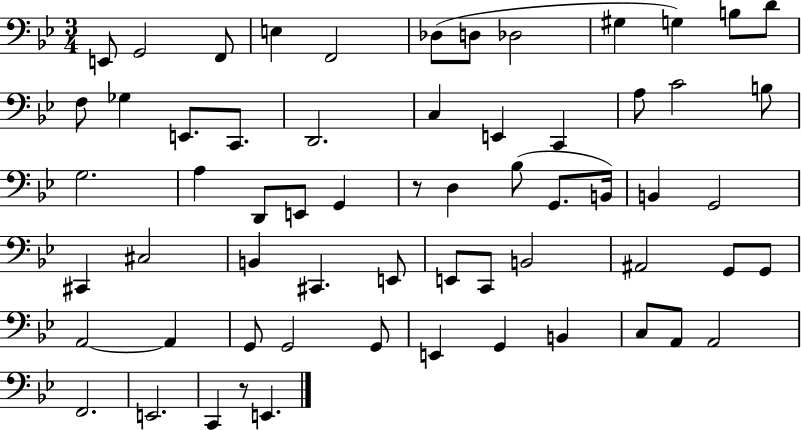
E2/e G2/h F2/e E3/q F2/h Db3/e D3/e Db3/h G#3/q G3/q B3/e D4/e F3/e Gb3/q E2/e. C2/e. D2/h. C3/q E2/q C2/q A3/e C4/h B3/e G3/h. A3/q D2/e E2/e G2/q R/e D3/q Bb3/e G2/e. B2/s B2/q G2/h C#2/q C#3/h B2/q C#2/q. E2/e E2/e C2/e B2/h A#2/h G2/e G2/e A2/h A2/q G2/e G2/h G2/e E2/q G2/q B2/q C3/e A2/e A2/h F2/h. E2/h. C2/q R/e E2/q.